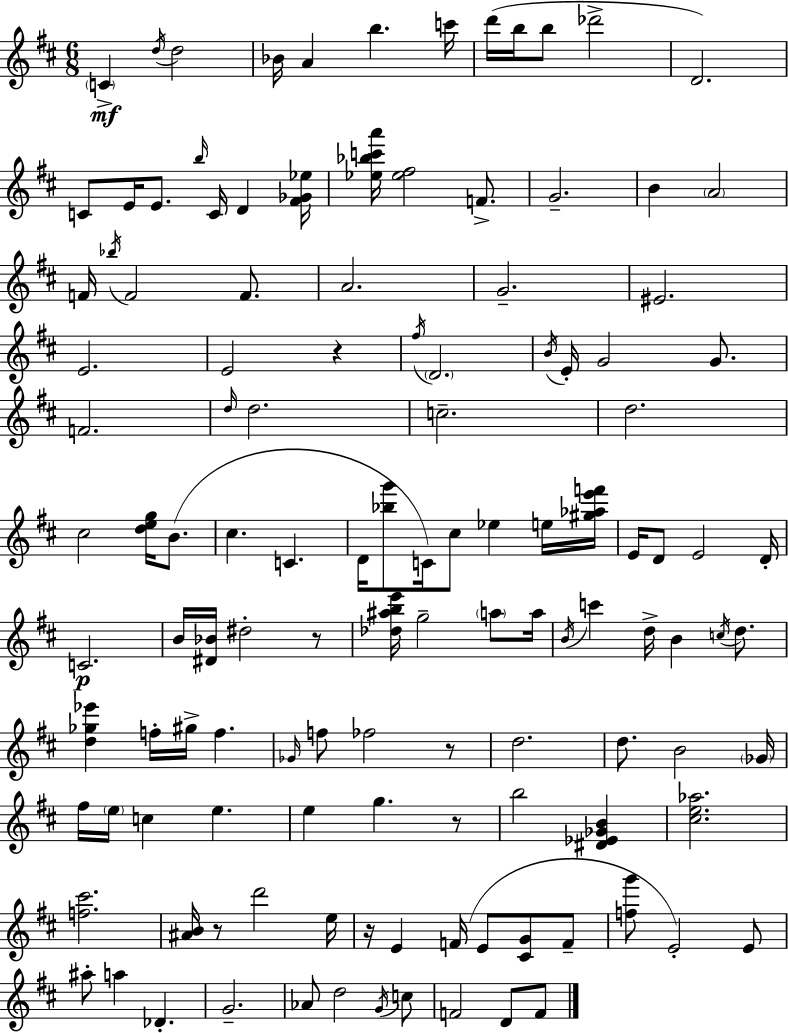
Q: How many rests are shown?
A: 6